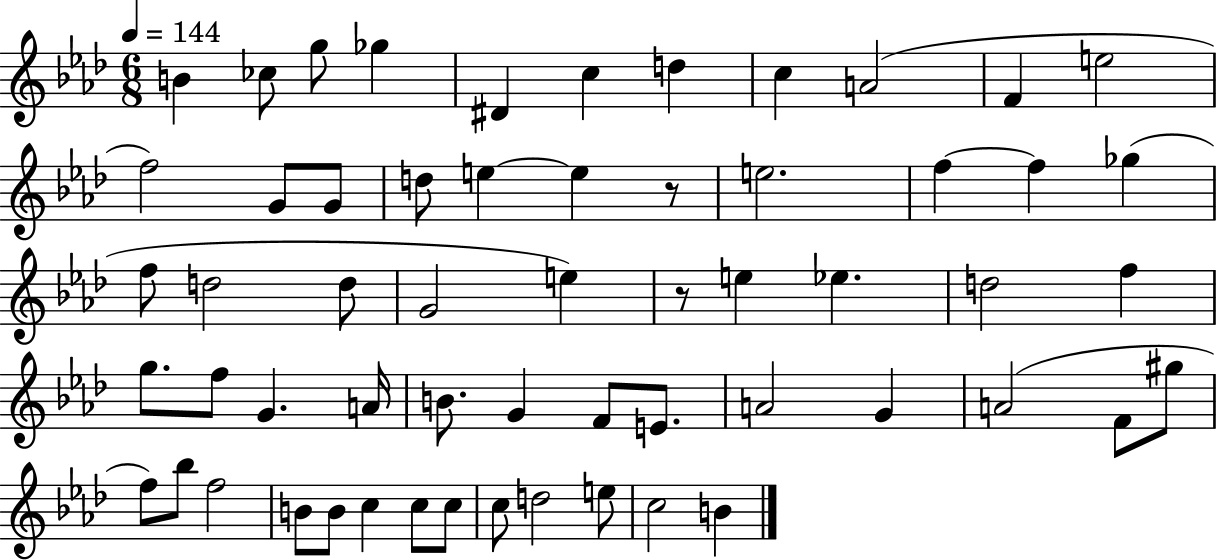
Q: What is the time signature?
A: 6/8